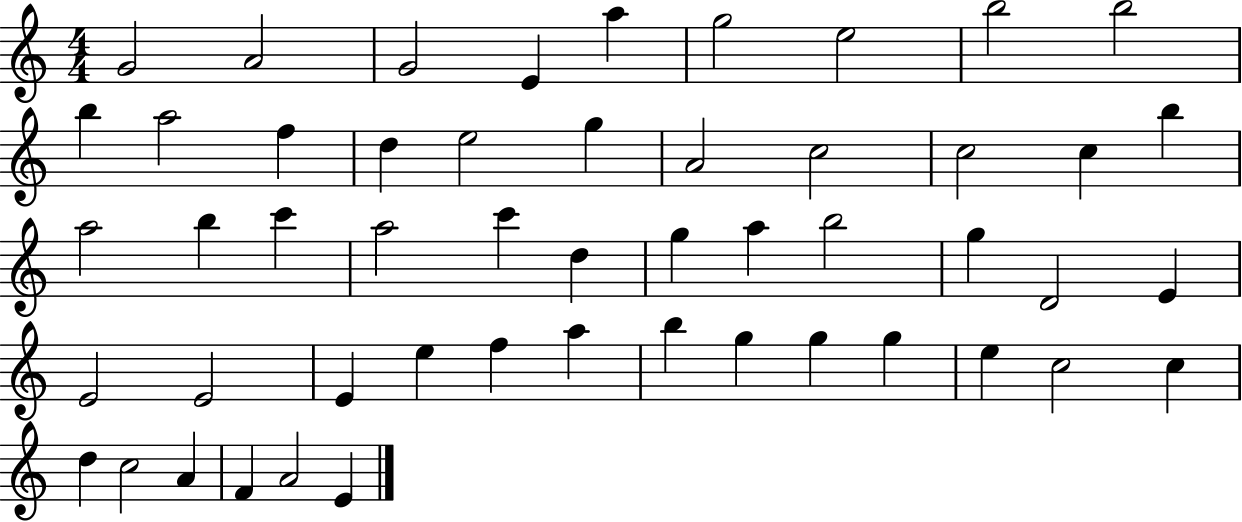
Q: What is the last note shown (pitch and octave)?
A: E4